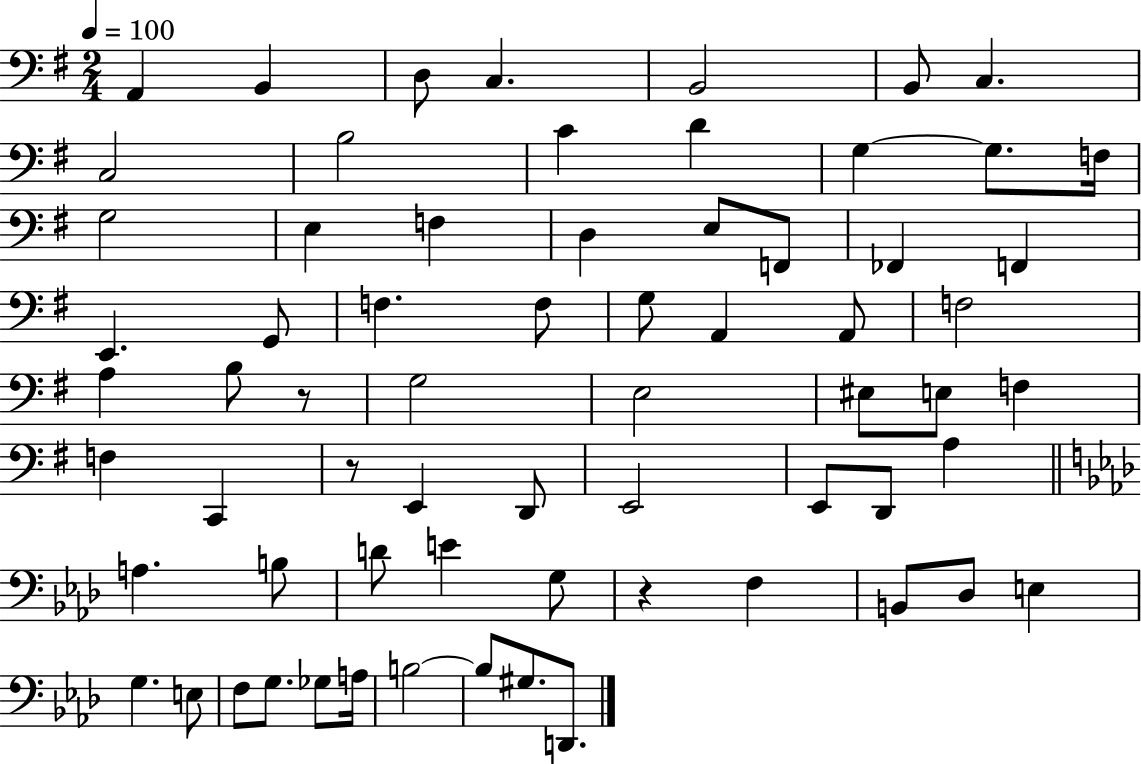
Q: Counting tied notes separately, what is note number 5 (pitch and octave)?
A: B2